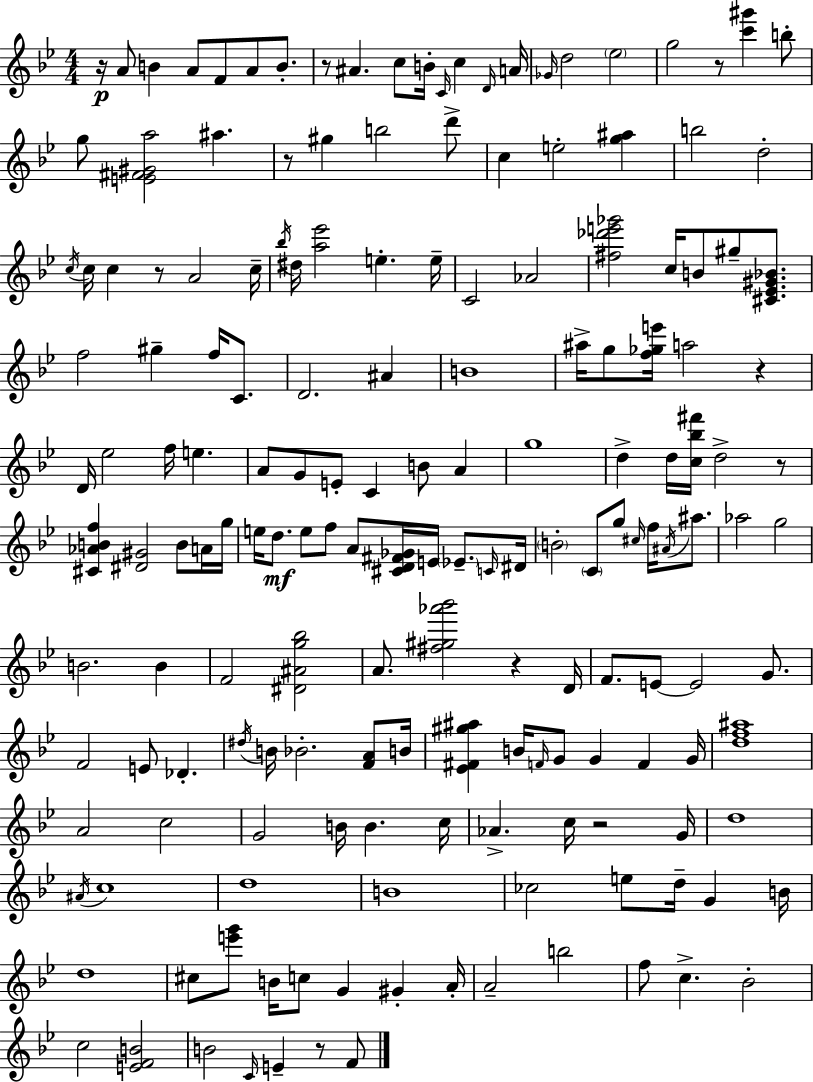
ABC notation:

X:1
T:
M:4/4
L:1/8
K:Gm
!p!z/2 A =B2 A F A .=B3/2 | z ^A3 c .=B/2 {C/2} c2 {D/2} =A/2 | {_G/2} d4 e4 | g4 z [c'^g']2 .=b |
g [=E^F^Ga]4 ^a3 | z ^g2 =b4 !accent!d' | c2 .=e4 [g^a]2 | =b4 .d4 |
{/c/2} c/2 c2 z A4 !tenuto!c/2 | {/b/2} ^d/2 [ae']4 .=e3 !tenuto!=e/2 | C4 _A4 | [^f_d'=e'_g']4 c/2 =B !tenuto!^g [^C_E^G_B]3/2 |
f4 !tenuto!^g2 f/2 C3/2 | D6 ^A2 | =B8 | !accent!^a/2 g [f_g=e']/2 =a4 z2 |
D/2 e4 f/2 =e3 | A G .=E C2 =B A2 | g8 | !accent!d2 d/2 [cb^f']/2 !accent!d4 z |
[^C_A=Bf]2 [^D^G]4 =B =A/2 =g/2 | =e/2 !mf!d3/2 =e f A [^CD^F_G]/2 =E/2 !tenuto!_E3/2 {=C/2} ^D/2 | .=B4 C g {^c/2} f/2 {/^A/2} ^a3/2 | _a4 g4 |
=B6 =B2 | F4 [^D^Agb]4 | A3/2 [^f^g_a'b']4 z2 D/2 | F3/2 =E- =E4 G3/2 |
F4 =E ._D3 | {/^d/2} =B/2 ._B6 [FA] =B/2 | [E^F^g^a]2 =B/2 {=F/2} =G =G2 =F2 =G/2 | [df^a]8 |
A4 c4 | G4 =B/2 =B3 c/2 | !accent!_A3 c/2 z4 G/2 | d8 |
{/^A/2} c8 | d8 | =B8 | _c4 =e !tenuto!d/2 G2 =B/2 |
d8 | ^c [=e'g'] =B/2 =c G2 .^G2 .A/2 | !tenuto!A4 =b4 | f !accent!c3 .B4 |
c4 [=EF=B]4 | =B4 {C/2} !tenuto!=E2 z F |]